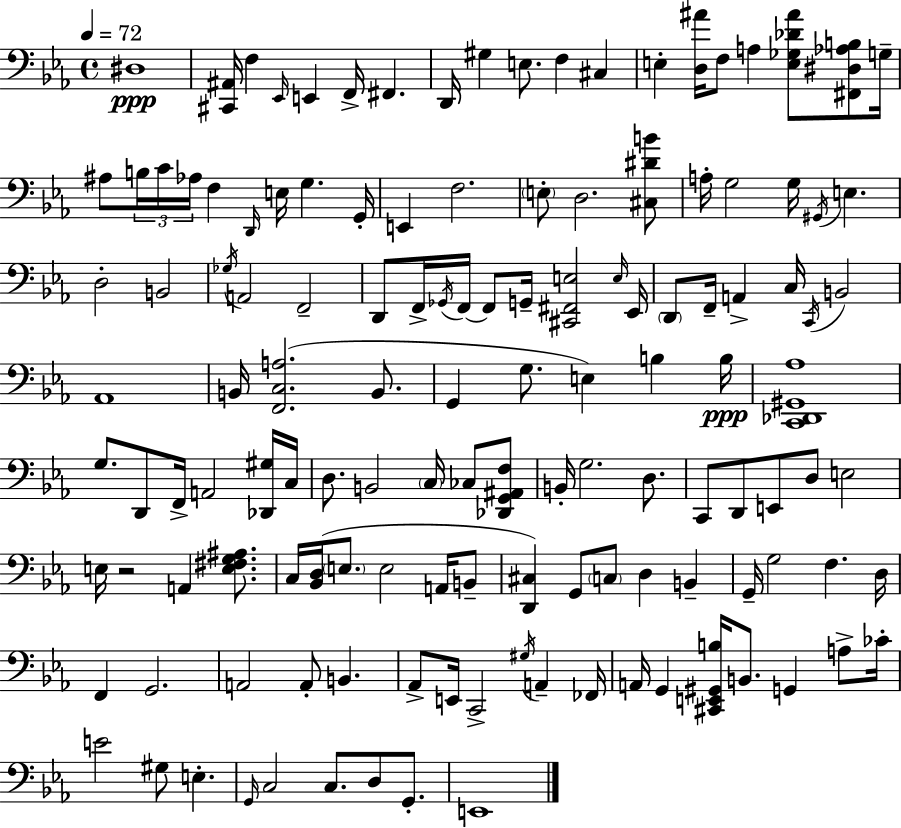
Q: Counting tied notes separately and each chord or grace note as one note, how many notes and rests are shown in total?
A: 133